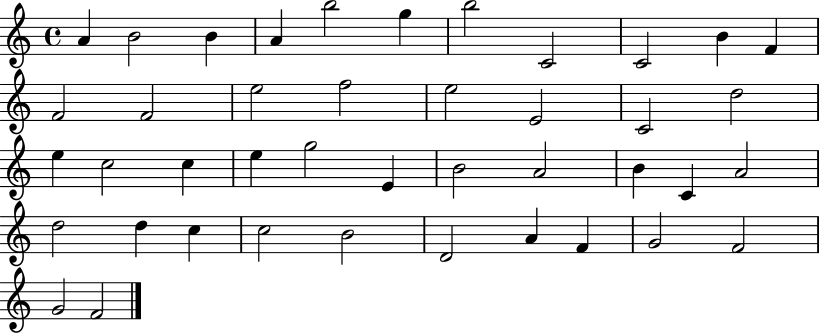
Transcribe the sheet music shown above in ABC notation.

X:1
T:
M:C
L:1/8
K:C
A2 B4 B2 | A2 b4 g2 | b4 C4 | C4 B2 F2 |
F4 F4 | e4 f4 | e4 E4 | C4 d4 |
e2 c4 c2 | e2 g4 E2 | B4 A4 | B2 C2 A4 |
d4 d2 c2 | c4 B4 | D4 A2 F2 | G4 F4 |
G4 F4 |]